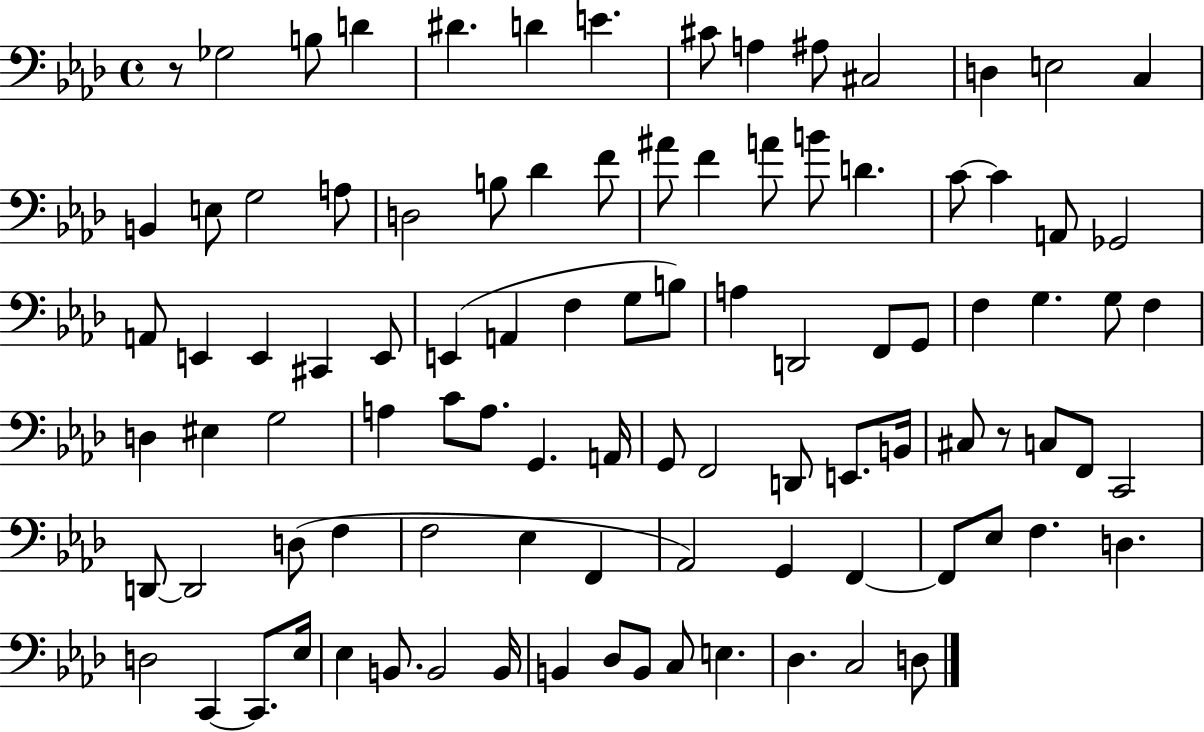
R/e Gb3/h B3/e D4/q D#4/q. D4/q E4/q. C#4/e A3/q A#3/e C#3/h D3/q E3/h C3/q B2/q E3/e G3/h A3/e D3/h B3/e Db4/q F4/e A#4/e F4/q A4/e B4/e D4/q. C4/e C4/q A2/e Gb2/h A2/e E2/q E2/q C#2/q E2/e E2/q A2/q F3/q G3/e B3/e A3/q D2/h F2/e G2/e F3/q G3/q. G3/e F3/q D3/q E#3/q G3/h A3/q C4/e A3/e. G2/q. A2/s G2/e F2/h D2/e E2/e. B2/s C#3/e R/e C3/e F2/e C2/h D2/e D2/h D3/e F3/q F3/h Eb3/q F2/q Ab2/h G2/q F2/q F2/e Eb3/e F3/q. D3/q. D3/h C2/q C2/e. Eb3/s Eb3/q B2/e. B2/h B2/s B2/q Db3/e B2/e C3/e E3/q. Db3/q. C3/h D3/e